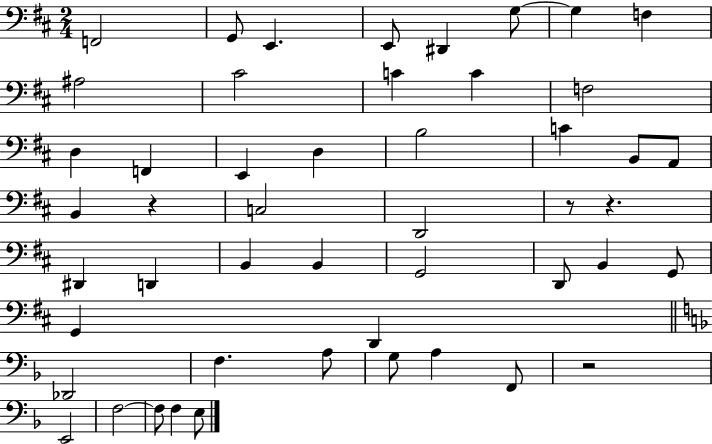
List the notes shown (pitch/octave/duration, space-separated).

F2/h G2/e E2/q. E2/e D#2/q G3/e G3/q F3/q A#3/h C#4/h C4/q C4/q F3/h D3/q F2/q E2/q D3/q B3/h C4/q B2/e A2/e B2/q R/q C3/h D2/h R/e R/q. D#2/q D2/q B2/q B2/q G2/h D2/e B2/q G2/e G2/q D2/q Db2/h F3/q. A3/e G3/e A3/q F2/e R/h E2/h F3/h F3/e F3/q E3/e